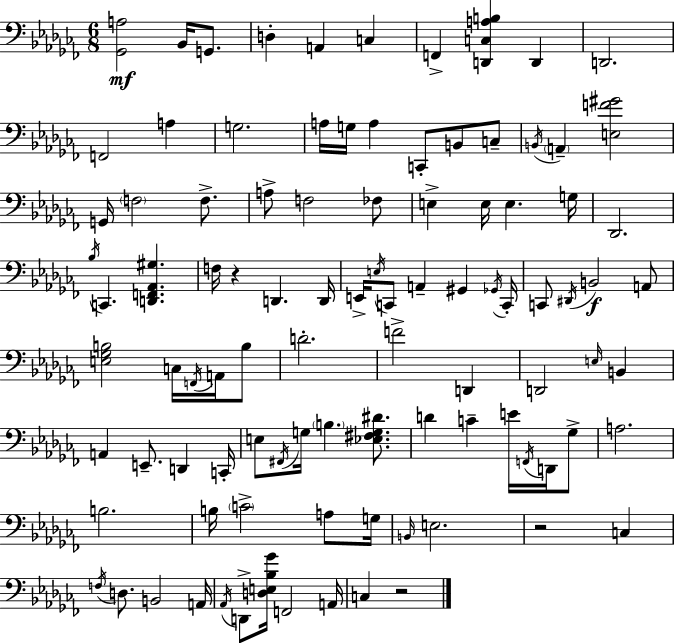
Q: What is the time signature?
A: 6/8